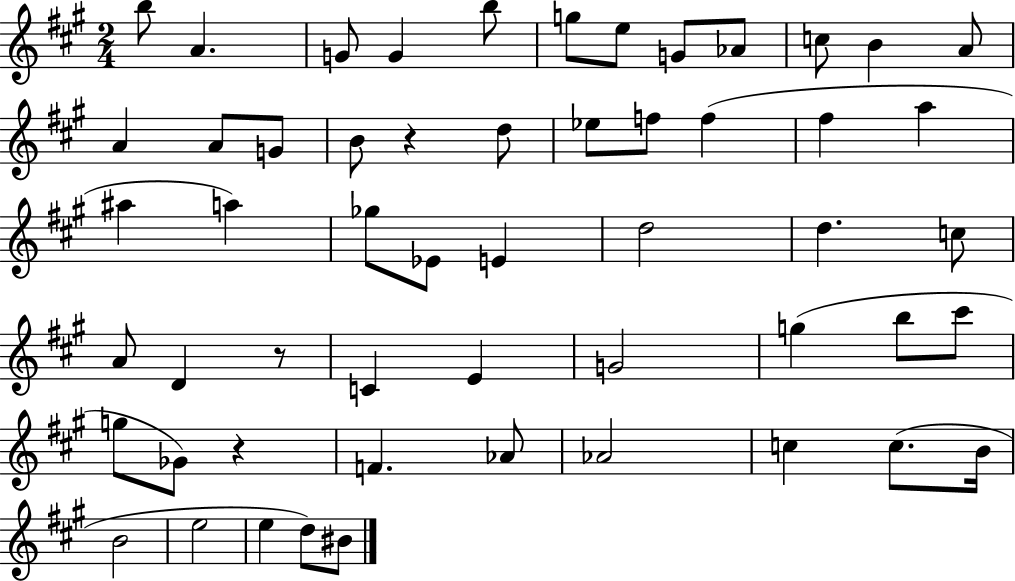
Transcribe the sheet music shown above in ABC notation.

X:1
T:
M:2/4
L:1/8
K:A
b A3 | =G =G2 b | =g e =G _A | =c B2 A |
A2 A =G | B z2 d | _e =f (=f2 | f2 a2 |
^a2 =a2) | _g _E =E2 | d4 | d3 =c |
A D2 z | =C2 E2 | =G4 | (=g2 b c' |
=g _G) z2 | =F3 _A | _A4 | =c2 (=c3/2 B/2 |
B4 | e4 | e2 d) ^B |]